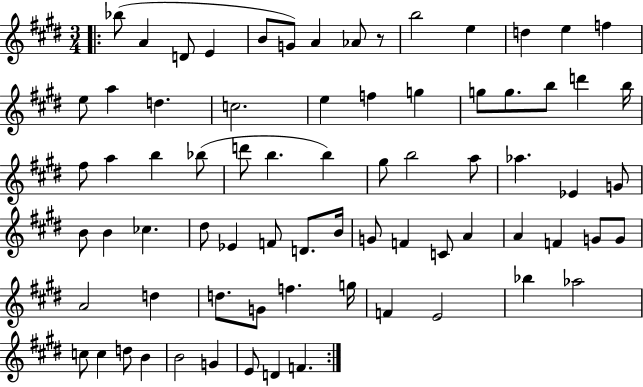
X:1
T:
M:3/4
L:1/8
K:E
|: (_b A2 =D E2 | B =G) A2 _A z | b4 e2 | =d2 e2 =f2 |
e a2 =d3 | =c6 | e2 =f2 =g2 | =g =g3/2 b =d'2 b/2 |
f a2 b2 (_b | =d' b3 b2) | g b4 a | _a3 _E2 =G |
B B2 _c3 | d _E2 =F =D3/2 B/2 | =G =F2 =C A2 | A2 =F2 =G =G |
A4 =d2 | =d3/2 =G =f3 =g/2 | =F2 E4 | _b2 _a4 |
=c =c2 =d B2 | B4 =G2 | E =D2 =F3 :|